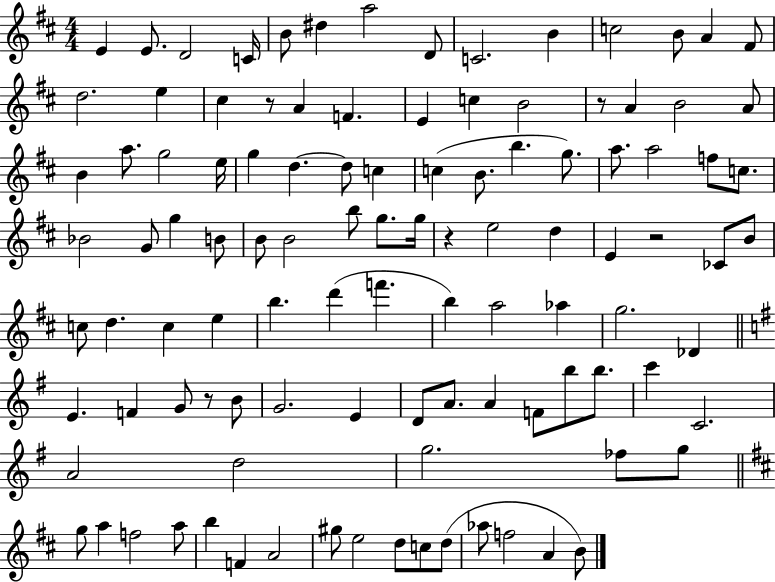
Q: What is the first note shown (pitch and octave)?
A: E4